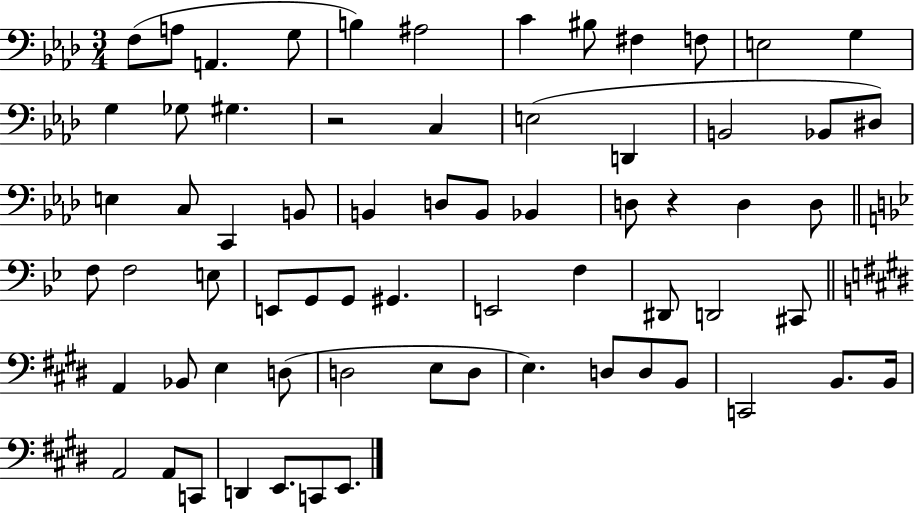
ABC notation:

X:1
T:
M:3/4
L:1/8
K:Ab clef=bass
(F, =A, =A,,3 G, | =B,2) ^A,4 | C2 ^B, ^F,2 =F, | =E,4 G,2 |
G,2 _G, ^G,3 | z4 C,2 | (=E,4 =D,,2 | =B,,4 _B,, ^D,) |
=E,2 C, C,,2 =B,, | =B,,2 =D, =B,, _B,,2 | =D, z2 =D,2 =D, ||
K:Gm clef=bass
F, F,4 =E, | =E,, G,, G,, ^G,,3 | =E,,4 F,2 | ^D,, =D,,4 ^C,, ||
K:E clef=bass
A,,2 _B,, E,2 (=D, | =D,4 E, =D, | E,3) =D, =D, B,, | =C,,4 B,,3/2 B,,/2 |
A,,4 A,, =C,, | =D,,2 E,,3/2 =C,, E,,3/2 |]